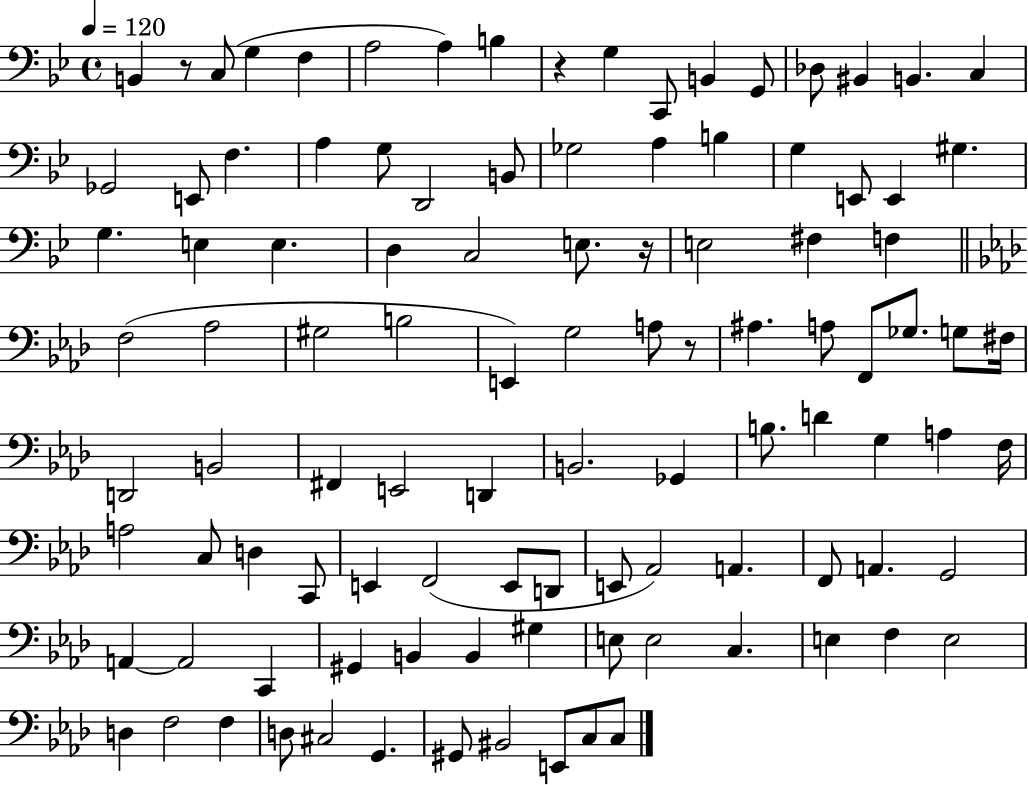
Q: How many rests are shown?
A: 4